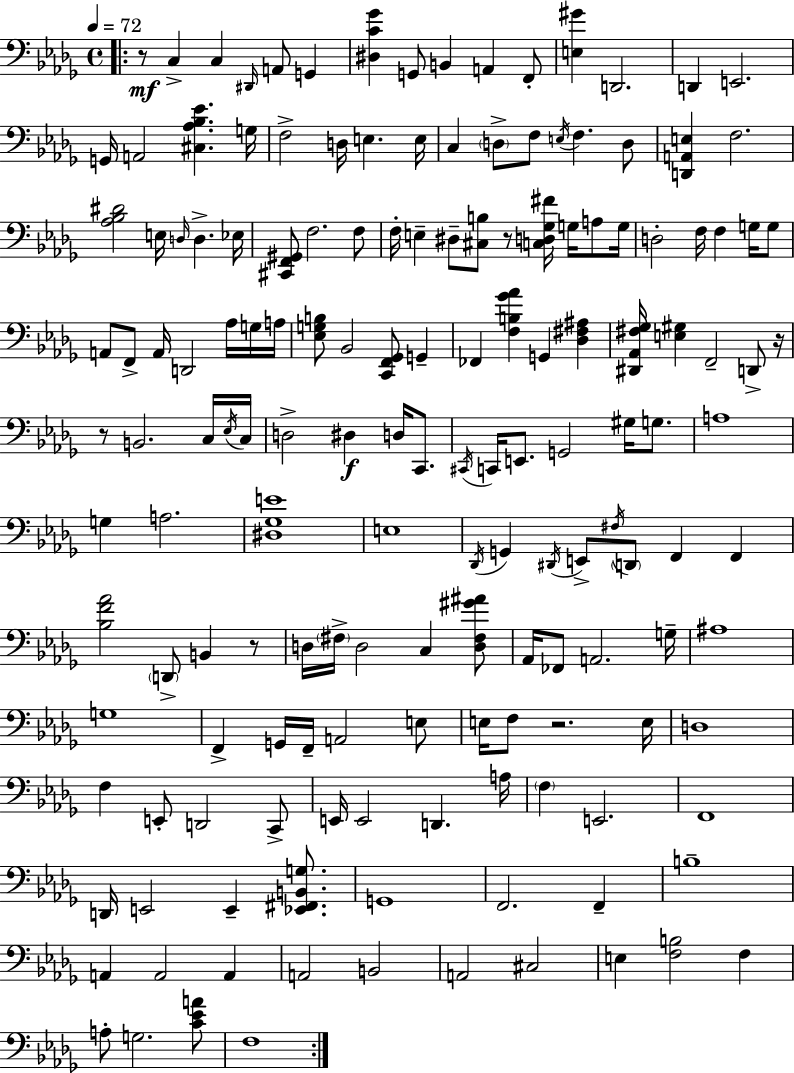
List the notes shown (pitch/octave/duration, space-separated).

R/e C3/q C3/q {D#2/s} A2/e G2/q [D#3,C4,Gb4]/q G2/e B2/q A2/q F2/e [E3,G#4]/q D2/h. D2/q E2/h. G2/s A2/h [C#3,Ab3,Bb3,Eb4]/q. G3/s F3/h D3/s E3/q. E3/s C3/q D3/e F3/e {E3/s} F3/q. D3/e [D2,A2,E3]/q F3/h. [Ab3,Bb3,D#4]/h E3/s {D3/s} D3/q. Eb3/s [C#2,F2,G#2]/e F3/h. F3/e F3/s E3/q D#3/e [C#3,B3]/e R/e [C3,D3,Gb3,F#4]/s G3/s A3/e G3/s D3/h F3/s F3/q G3/s G3/e A2/e F2/e A2/s D2/h Ab3/s G3/s A3/s [Eb3,G3,B3]/e Bb2/h [C2,F2,Gb2]/e G2/q Fb2/q [F3,B3,Gb4,Ab4]/q G2/q [Db3,F#3,A#3]/q [D#2,Ab2,F#3,Gb3]/s [E3,G#3]/q F2/h D2/e R/s R/e B2/h. C3/s {Eb3/s} C3/s D3/h D#3/q D3/s C2/e. {C#2/s} C2/s E2/e. G2/h G#3/s G3/e. A3/w G3/q A3/h. [D#3,Gb3,E4]/w E3/w {Db2/s} G2/q {D#2/s} E2/e {F#3/s} D2/e F2/q F2/q [Bb3,F4,Ab4]/h D2/e B2/q R/e D3/s F#3/s D3/h C3/q [D3,F#3,G#4,A#4]/e Ab2/s Fb2/e A2/h. G3/s A#3/w G3/w F2/q G2/s F2/s A2/h E3/e E3/s F3/e R/h. E3/s D3/w F3/q E2/e D2/h C2/e E2/s E2/h D2/q. A3/s F3/q E2/h. F2/w D2/s E2/h E2/q [Eb2,F#2,B2,G3]/e. G2/w F2/h. F2/q B3/w A2/q A2/h A2/q A2/h B2/h A2/h C#3/h E3/q [F3,B3]/h F3/q A3/e G3/h. [C4,Eb4,A4]/e F3/w